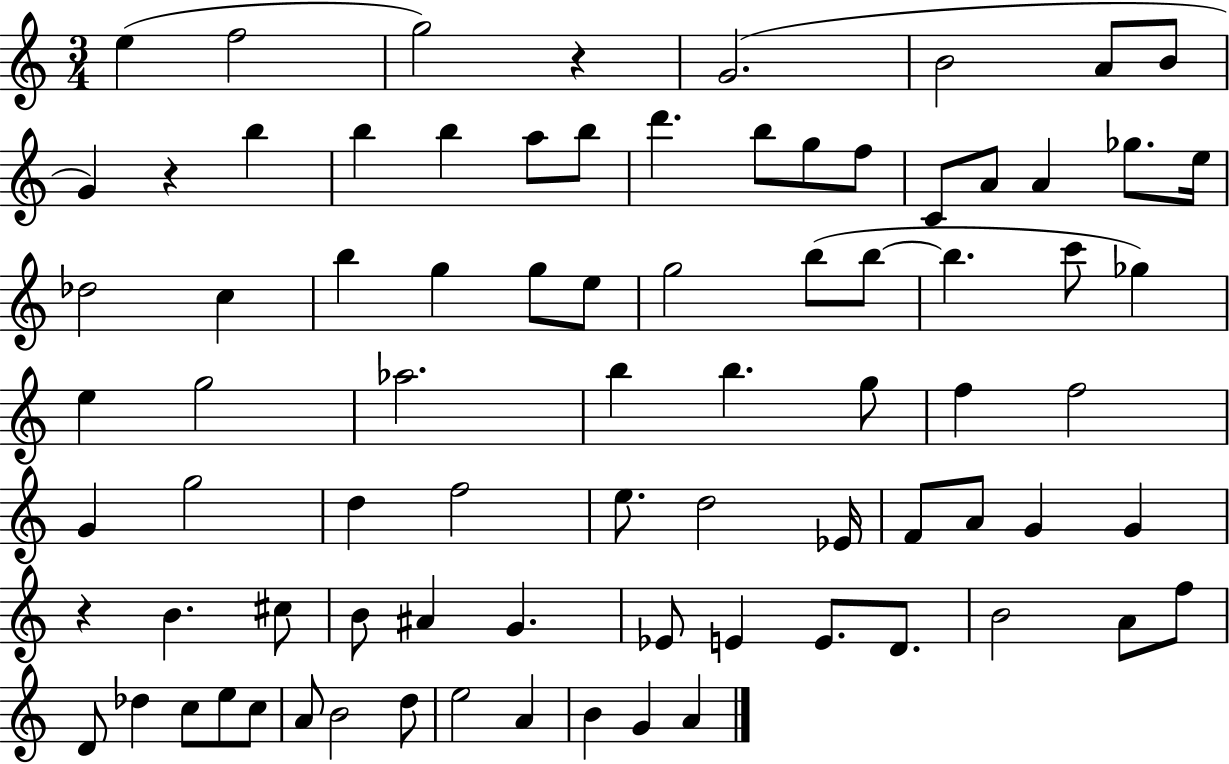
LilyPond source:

{
  \clef treble
  \numericTimeSignature
  \time 3/4
  \key c \major
  e''4( f''2 | g''2) r4 | g'2.( | b'2 a'8 b'8 | \break g'4) r4 b''4 | b''4 b''4 a''8 b''8 | d'''4. b''8 g''8 f''8 | c'8 a'8 a'4 ges''8. e''16 | \break des''2 c''4 | b''4 g''4 g''8 e''8 | g''2 b''8( b''8~ | b''4. c'''8 ges''4) | \break e''4 g''2 | aes''2. | b''4 b''4. g''8 | f''4 f''2 | \break g'4 g''2 | d''4 f''2 | e''8. d''2 ees'16 | f'8 a'8 g'4 g'4 | \break r4 b'4. cis''8 | b'8 ais'4 g'4. | ees'8 e'4 e'8. d'8. | b'2 a'8 f''8 | \break d'8 des''4 c''8 e''8 c''8 | a'8 b'2 d''8 | e''2 a'4 | b'4 g'4 a'4 | \break \bar "|."
}